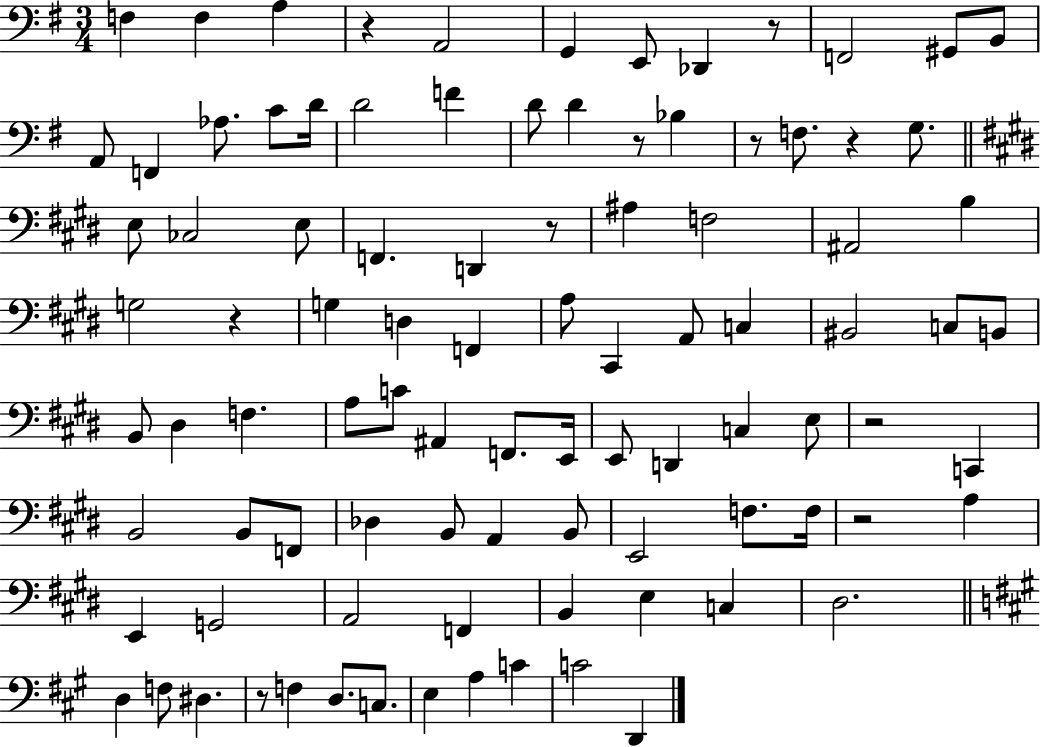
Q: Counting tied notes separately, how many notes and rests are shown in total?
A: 95